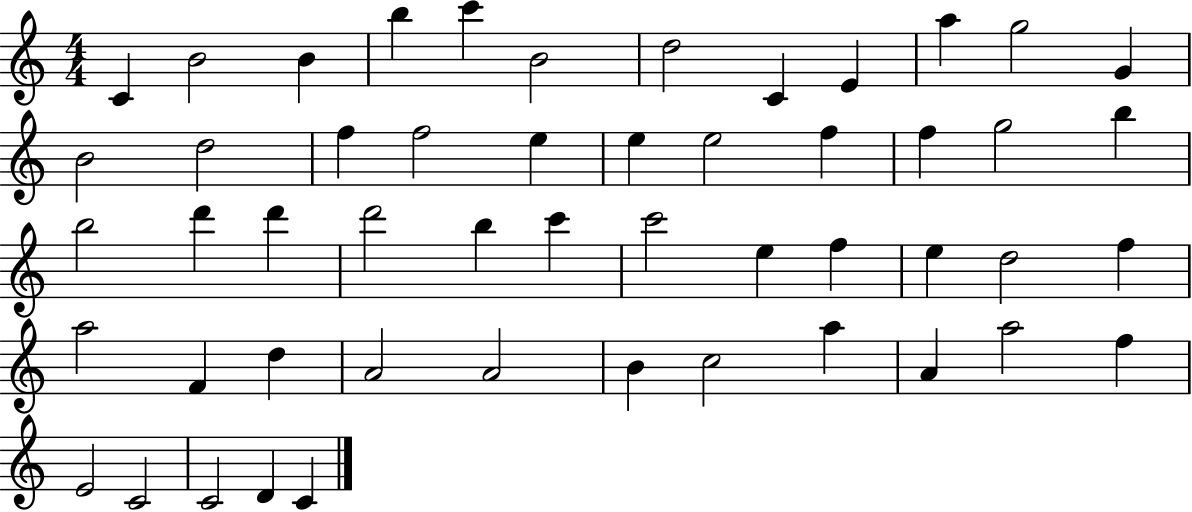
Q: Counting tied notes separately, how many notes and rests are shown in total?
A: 51